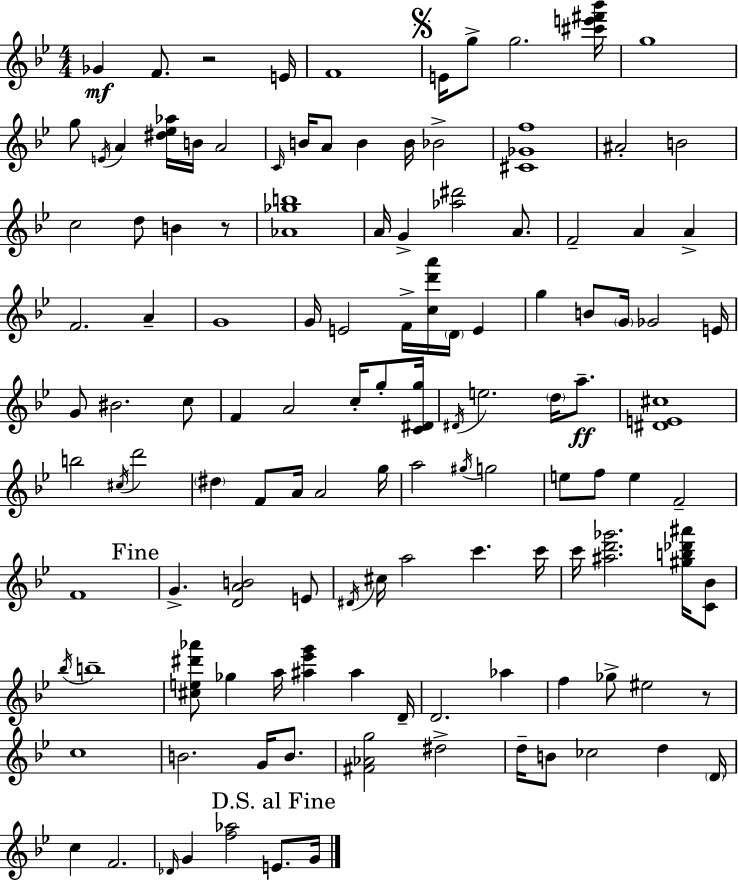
{
  \clef treble
  \numericTimeSignature
  \time 4/4
  \key g \minor
  ges'4\mf f'8. r2 e'16 | f'1 | \mark \markup { \musicglyph "scripts.segno" } e'16 g''8-> g''2. <cis''' e''' fis''' bes'''>16 | g''1 | \break g''8 \acciaccatura { e'16 } a'4 <dis'' ees'' aes''>16 b'16 a'2 | \grace { c'16 } b'16 a'8 b'4 b'16 bes'2-> | <cis' ges' f''>1 | ais'2-. b'2 | \break c''2 d''8 b'4 r8 | <aes' ges'' b''>1 | a'16 g'4-> <aes'' dis'''>2 a'8. | f'2-- a'4 a'4-> | \break f'2. a'4-- | g'1 | g'16 e'2 f'16-> <c'' d''' a'''>16 \parenthesize d'16 e'4 | g''4 b'8 \parenthesize g'16 ges'2 e'16 | \break g'8 bis'2. c''8 | f'4 a'2 c''16-. g''8-. <c' dis' g''>16 | \acciaccatura { dis'16 } e''2. \parenthesize d''16 a''8.--\ff | <dis' e' cis''>1 | \break b''2 \acciaccatura { cis''16 } d'''2 | \parenthesize dis''4 f'8 a'16 a'2 g''16 | a''2 \acciaccatura { gis''16 } g''2 | e''8 f''8 e''4 f'2-- | \break f'1 | \once \override Score.RehearsalMark.break-visibility = #begin-of-line-invisible \once \override Score.RehearsalMark.self-alignment-X = #RIGHT \mark "Fine" g'4.-> <d' a' b'>2 e'8 | \acciaccatura { dis'16 } cis''16 a''2 c'''4. c'''16 | c'''16 <ais'' d''' ges'''>2. <gis'' b'' des''' ais'''>16 <c' bes'>8 | \break \acciaccatura { bes''16 } b''1-- | <cis'' e'' dis''' aes'''>8 ges''4 a''16 <ais'' ees''' g'''>4 ais''4 d'16-- | d'2. aes''4 | f''4 ges''8-> eis''2 r8 | \break c''1 | b'2. g'16 b'8. | <fis' aes' g''>2 dis''2-> | d''16-- b'8 ces''2 d''4 \parenthesize d'16 | \break c''4 f'2. | \grace { des'16 } g'4 <f'' aes''>2 e'8. g'16 | \once \override Score.RehearsalMark.break-visibility = #begin-of-line-invisible \once \override Score.RehearsalMark.self-alignment-X = #RIGHT \mark "D.S. al Fine" \bar "|."
}